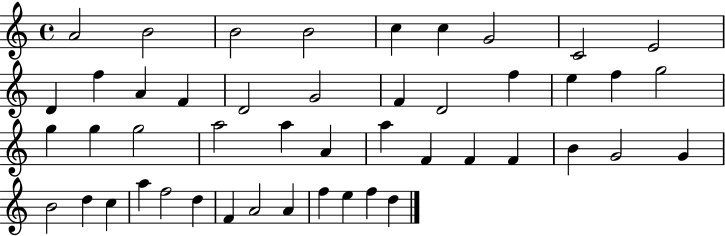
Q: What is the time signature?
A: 4/4